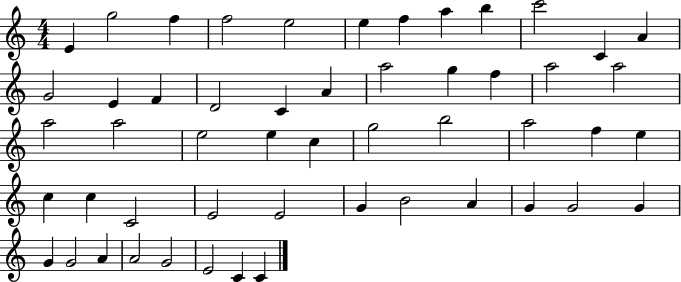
E4/q G5/h F5/q F5/h E5/h E5/q F5/q A5/q B5/q C6/h C4/q A4/q G4/h E4/q F4/q D4/h C4/q A4/q A5/h G5/q F5/q A5/h A5/h A5/h A5/h E5/h E5/q C5/q G5/h B5/h A5/h F5/q E5/q C5/q C5/q C4/h E4/h E4/h G4/q B4/h A4/q G4/q G4/h G4/q G4/q G4/h A4/q A4/h G4/h E4/h C4/q C4/q